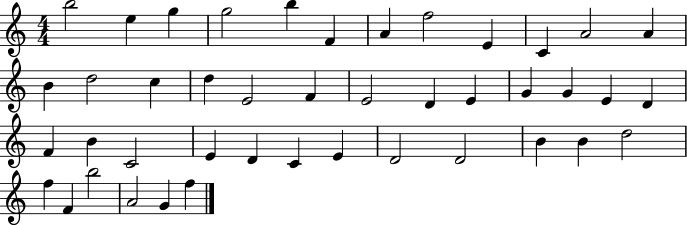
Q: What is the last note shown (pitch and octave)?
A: F5